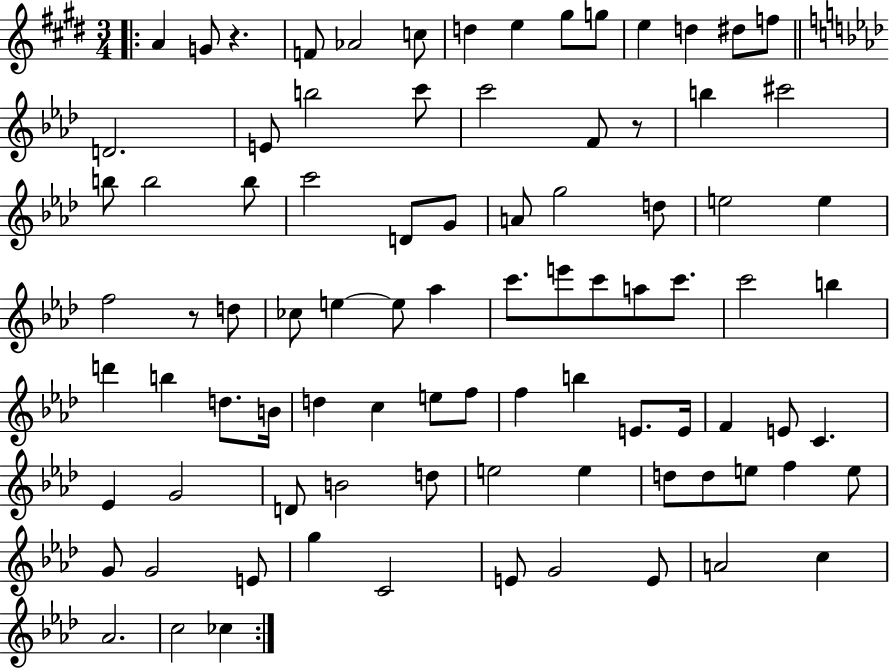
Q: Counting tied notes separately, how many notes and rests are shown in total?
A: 88